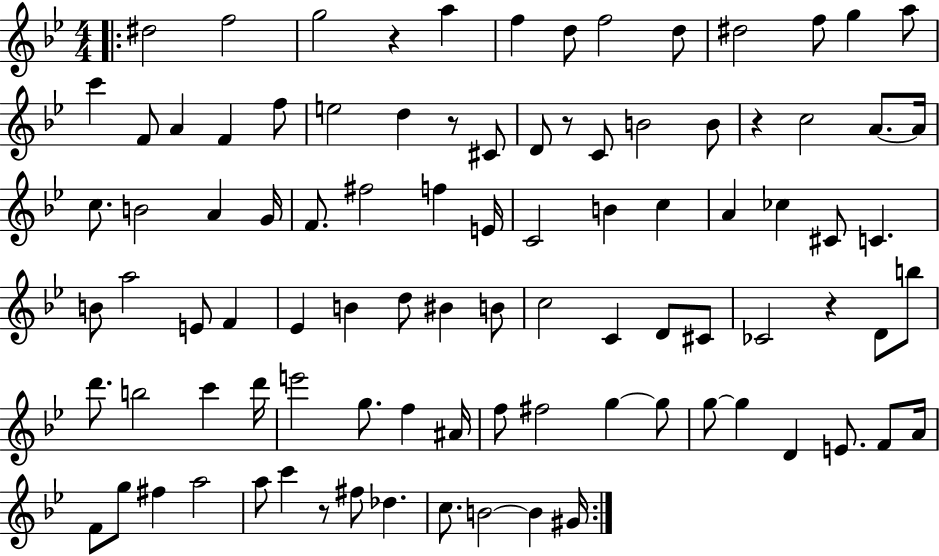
X:1
T:
M:4/4
L:1/8
K:Bb
|: ^d4 f4 | g4 z2 a2 | f2 d f4 d | ^d4 f g2 a |
c'2 F A2 F2 f | =e4 d2 z ^C | D z C =B4 =B | z2 c4 A3/2- A/2 |
c3/2 =B4 A2 G/2 | F3/2 ^f4 =f2 =E/2 | C4 =B2 c2 | A2 _c2 ^C =C3 |
=B a4 =E F2 | E2 =B2 d ^B2 =B | c4 C2 D ^C | _C4 z2 D =b |
d'3/2 =b4 c'2 d'/2 | =e'4 g3/2 f2 ^A/2 | f ^f4 g2- g | g- g2 D2 =E3/2 F A/2 |
F g ^f2 a4 | a c'2 z ^f _d3 | c3/2 =B4- =B2 ^G/2 :|